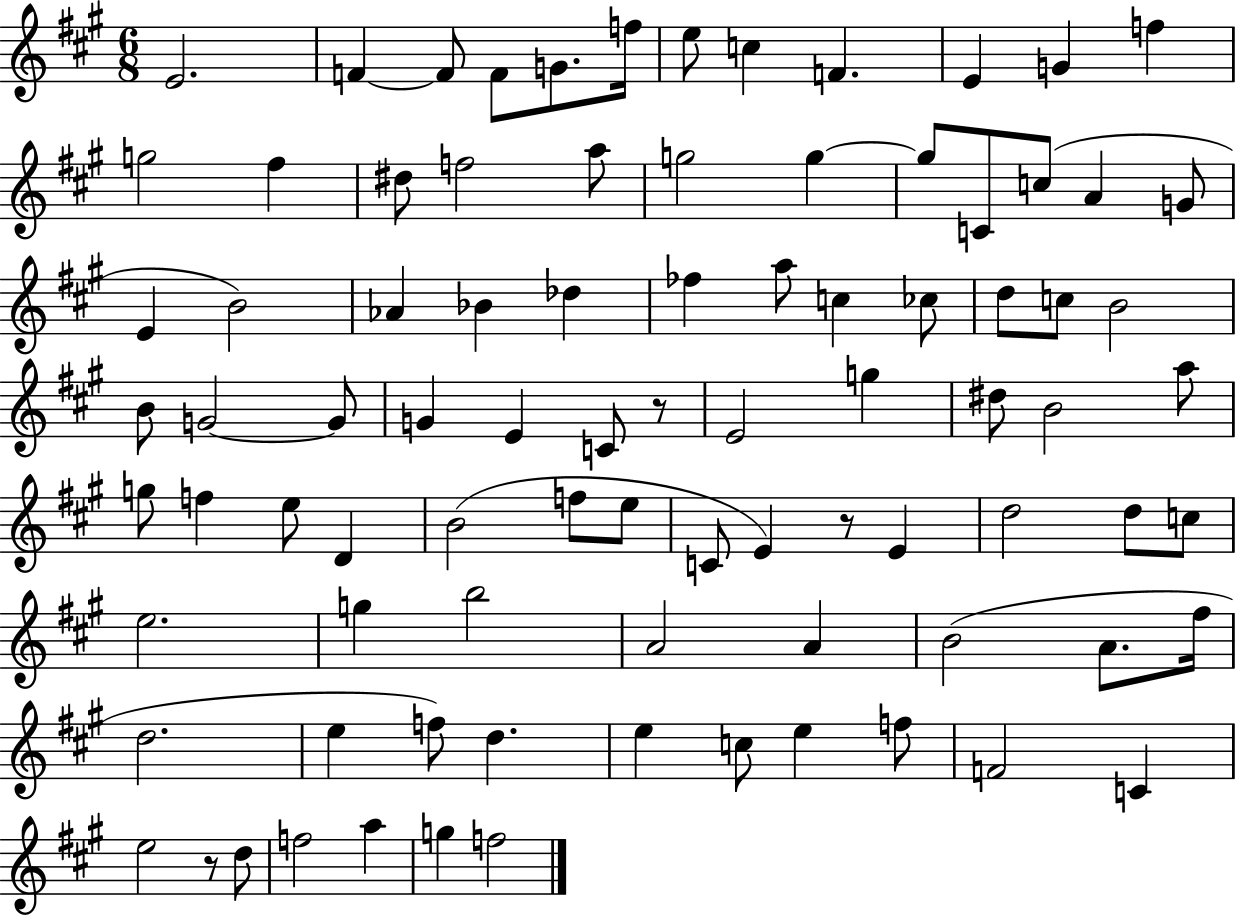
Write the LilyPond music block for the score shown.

{
  \clef treble
  \numericTimeSignature
  \time 6/8
  \key a \major
  e'2. | f'4~ f'8 f'8 g'8. f''16 | e''8 c''4 f'4. | e'4 g'4 f''4 | \break g''2 fis''4 | dis''8 f''2 a''8 | g''2 g''4~ | g''8 c'8 c''8( a'4 g'8 | \break e'4 b'2) | aes'4 bes'4 des''4 | fes''4 a''8 c''4 ces''8 | d''8 c''8 b'2 | \break b'8 g'2~ g'8 | g'4 e'4 c'8 r8 | e'2 g''4 | dis''8 b'2 a''8 | \break g''8 f''4 e''8 d'4 | b'2( f''8 e''8 | c'8 e'4) r8 e'4 | d''2 d''8 c''8 | \break e''2. | g''4 b''2 | a'2 a'4 | b'2( a'8. fis''16 | \break d''2. | e''4 f''8) d''4. | e''4 c''8 e''4 f''8 | f'2 c'4 | \break e''2 r8 d''8 | f''2 a''4 | g''4 f''2 | \bar "|."
}